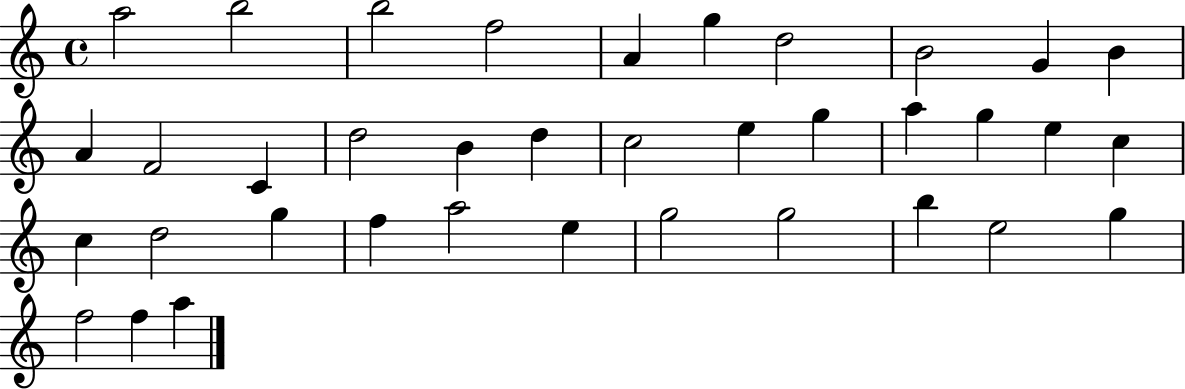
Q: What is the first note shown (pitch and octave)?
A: A5